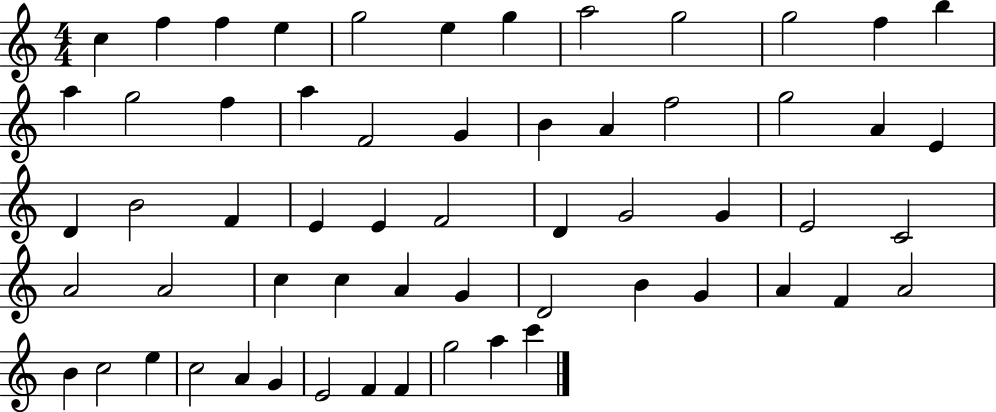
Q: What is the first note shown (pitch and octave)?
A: C5